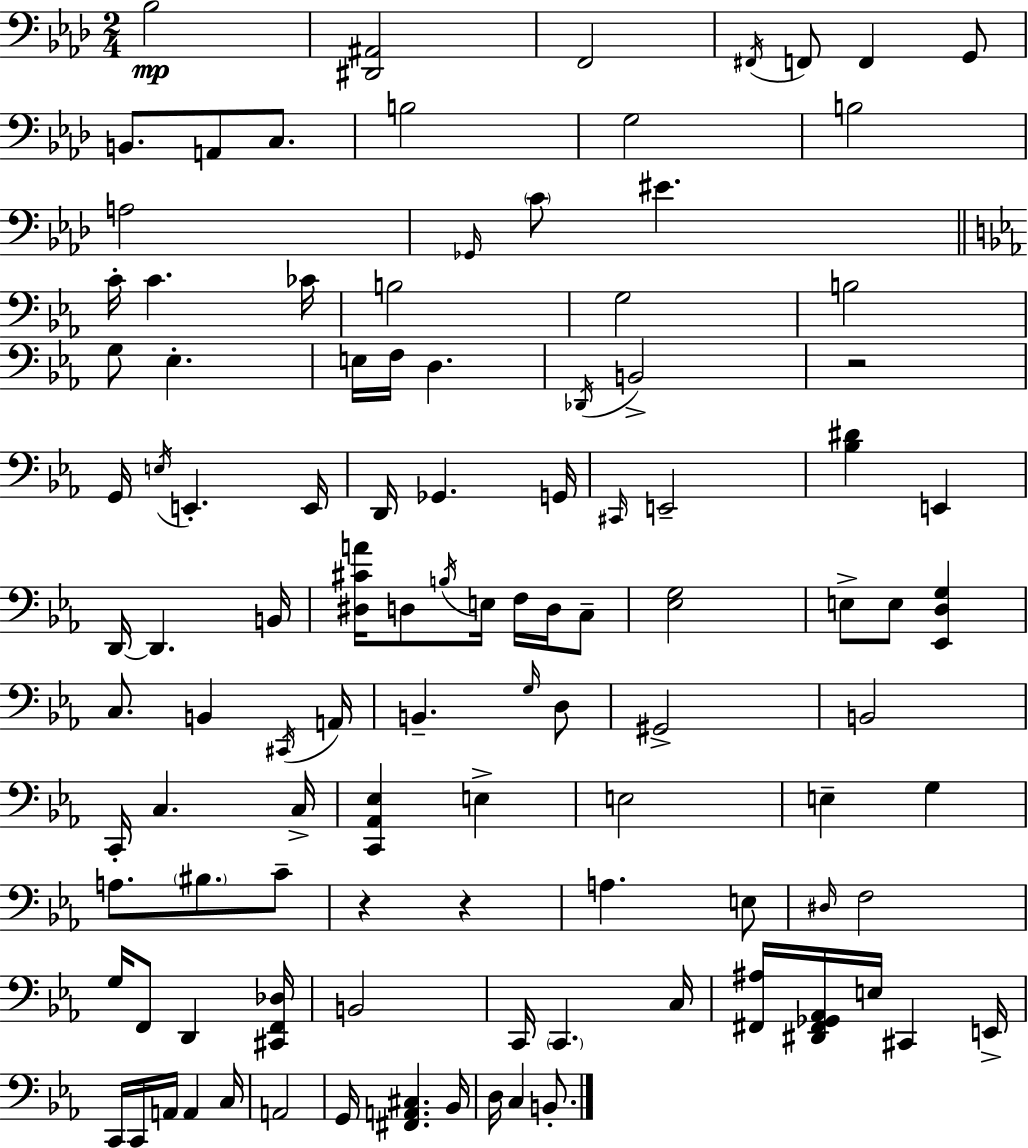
Bb3/h [D#2,A#2]/h F2/h {F#2/s} F2/e F2/q G2/e B2/e. A2/e C3/e. B3/h G3/h B3/h A3/h {Gb2/s} C4/e E#4/q. C4/s C4/q. Cb4/s B3/h G3/h B3/h G3/e Eb3/q. E3/s F3/s D3/q. {Db2/s} B2/h R/h G2/s {E3/s} E2/q. E2/s D2/s Gb2/q. G2/s {C#2/s} E2/h [Bb3,D#4]/q E2/q D2/s D2/q. B2/s [D#3,C#4,A4]/s D3/e {B3/s} E3/s F3/s D3/s C3/e [Eb3,G3]/h E3/e E3/e [Eb2,D3,G3]/q C3/e. B2/q {C#2/s} A2/s B2/q. {G3/s} D3/e G#2/h B2/h C2/s C3/q. C3/s [C2,Ab2,Eb3]/q E3/q E3/h E3/q G3/q A3/e. B#3/e. C4/e R/q R/q A3/q. E3/e {D#3/s} F3/h G3/s F2/e D2/q [C#2,F2,Db3]/s B2/h C2/s C2/q. C3/s [F#2,A#3]/s [D#2,F#2,Gb2,Ab2]/s E3/s C#2/q E2/s C2/s C2/s A2/s A2/q C3/s A2/h G2/s [F#2,A2,C#3]/q. Bb2/s D3/s C3/q B2/e.